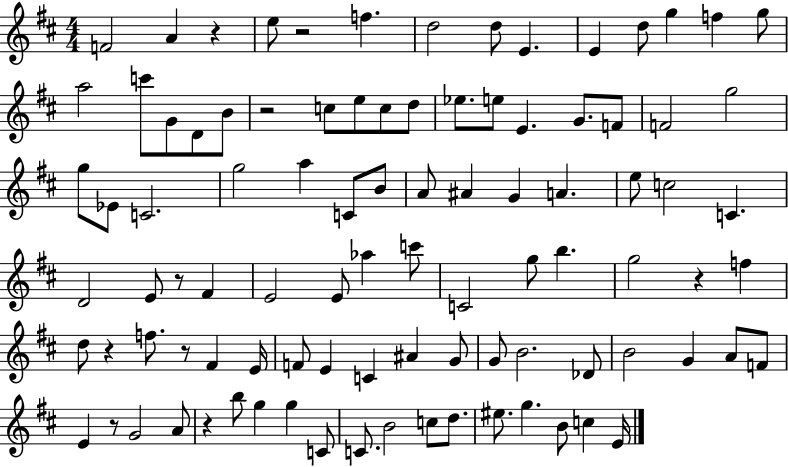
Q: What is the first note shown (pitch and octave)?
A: F4